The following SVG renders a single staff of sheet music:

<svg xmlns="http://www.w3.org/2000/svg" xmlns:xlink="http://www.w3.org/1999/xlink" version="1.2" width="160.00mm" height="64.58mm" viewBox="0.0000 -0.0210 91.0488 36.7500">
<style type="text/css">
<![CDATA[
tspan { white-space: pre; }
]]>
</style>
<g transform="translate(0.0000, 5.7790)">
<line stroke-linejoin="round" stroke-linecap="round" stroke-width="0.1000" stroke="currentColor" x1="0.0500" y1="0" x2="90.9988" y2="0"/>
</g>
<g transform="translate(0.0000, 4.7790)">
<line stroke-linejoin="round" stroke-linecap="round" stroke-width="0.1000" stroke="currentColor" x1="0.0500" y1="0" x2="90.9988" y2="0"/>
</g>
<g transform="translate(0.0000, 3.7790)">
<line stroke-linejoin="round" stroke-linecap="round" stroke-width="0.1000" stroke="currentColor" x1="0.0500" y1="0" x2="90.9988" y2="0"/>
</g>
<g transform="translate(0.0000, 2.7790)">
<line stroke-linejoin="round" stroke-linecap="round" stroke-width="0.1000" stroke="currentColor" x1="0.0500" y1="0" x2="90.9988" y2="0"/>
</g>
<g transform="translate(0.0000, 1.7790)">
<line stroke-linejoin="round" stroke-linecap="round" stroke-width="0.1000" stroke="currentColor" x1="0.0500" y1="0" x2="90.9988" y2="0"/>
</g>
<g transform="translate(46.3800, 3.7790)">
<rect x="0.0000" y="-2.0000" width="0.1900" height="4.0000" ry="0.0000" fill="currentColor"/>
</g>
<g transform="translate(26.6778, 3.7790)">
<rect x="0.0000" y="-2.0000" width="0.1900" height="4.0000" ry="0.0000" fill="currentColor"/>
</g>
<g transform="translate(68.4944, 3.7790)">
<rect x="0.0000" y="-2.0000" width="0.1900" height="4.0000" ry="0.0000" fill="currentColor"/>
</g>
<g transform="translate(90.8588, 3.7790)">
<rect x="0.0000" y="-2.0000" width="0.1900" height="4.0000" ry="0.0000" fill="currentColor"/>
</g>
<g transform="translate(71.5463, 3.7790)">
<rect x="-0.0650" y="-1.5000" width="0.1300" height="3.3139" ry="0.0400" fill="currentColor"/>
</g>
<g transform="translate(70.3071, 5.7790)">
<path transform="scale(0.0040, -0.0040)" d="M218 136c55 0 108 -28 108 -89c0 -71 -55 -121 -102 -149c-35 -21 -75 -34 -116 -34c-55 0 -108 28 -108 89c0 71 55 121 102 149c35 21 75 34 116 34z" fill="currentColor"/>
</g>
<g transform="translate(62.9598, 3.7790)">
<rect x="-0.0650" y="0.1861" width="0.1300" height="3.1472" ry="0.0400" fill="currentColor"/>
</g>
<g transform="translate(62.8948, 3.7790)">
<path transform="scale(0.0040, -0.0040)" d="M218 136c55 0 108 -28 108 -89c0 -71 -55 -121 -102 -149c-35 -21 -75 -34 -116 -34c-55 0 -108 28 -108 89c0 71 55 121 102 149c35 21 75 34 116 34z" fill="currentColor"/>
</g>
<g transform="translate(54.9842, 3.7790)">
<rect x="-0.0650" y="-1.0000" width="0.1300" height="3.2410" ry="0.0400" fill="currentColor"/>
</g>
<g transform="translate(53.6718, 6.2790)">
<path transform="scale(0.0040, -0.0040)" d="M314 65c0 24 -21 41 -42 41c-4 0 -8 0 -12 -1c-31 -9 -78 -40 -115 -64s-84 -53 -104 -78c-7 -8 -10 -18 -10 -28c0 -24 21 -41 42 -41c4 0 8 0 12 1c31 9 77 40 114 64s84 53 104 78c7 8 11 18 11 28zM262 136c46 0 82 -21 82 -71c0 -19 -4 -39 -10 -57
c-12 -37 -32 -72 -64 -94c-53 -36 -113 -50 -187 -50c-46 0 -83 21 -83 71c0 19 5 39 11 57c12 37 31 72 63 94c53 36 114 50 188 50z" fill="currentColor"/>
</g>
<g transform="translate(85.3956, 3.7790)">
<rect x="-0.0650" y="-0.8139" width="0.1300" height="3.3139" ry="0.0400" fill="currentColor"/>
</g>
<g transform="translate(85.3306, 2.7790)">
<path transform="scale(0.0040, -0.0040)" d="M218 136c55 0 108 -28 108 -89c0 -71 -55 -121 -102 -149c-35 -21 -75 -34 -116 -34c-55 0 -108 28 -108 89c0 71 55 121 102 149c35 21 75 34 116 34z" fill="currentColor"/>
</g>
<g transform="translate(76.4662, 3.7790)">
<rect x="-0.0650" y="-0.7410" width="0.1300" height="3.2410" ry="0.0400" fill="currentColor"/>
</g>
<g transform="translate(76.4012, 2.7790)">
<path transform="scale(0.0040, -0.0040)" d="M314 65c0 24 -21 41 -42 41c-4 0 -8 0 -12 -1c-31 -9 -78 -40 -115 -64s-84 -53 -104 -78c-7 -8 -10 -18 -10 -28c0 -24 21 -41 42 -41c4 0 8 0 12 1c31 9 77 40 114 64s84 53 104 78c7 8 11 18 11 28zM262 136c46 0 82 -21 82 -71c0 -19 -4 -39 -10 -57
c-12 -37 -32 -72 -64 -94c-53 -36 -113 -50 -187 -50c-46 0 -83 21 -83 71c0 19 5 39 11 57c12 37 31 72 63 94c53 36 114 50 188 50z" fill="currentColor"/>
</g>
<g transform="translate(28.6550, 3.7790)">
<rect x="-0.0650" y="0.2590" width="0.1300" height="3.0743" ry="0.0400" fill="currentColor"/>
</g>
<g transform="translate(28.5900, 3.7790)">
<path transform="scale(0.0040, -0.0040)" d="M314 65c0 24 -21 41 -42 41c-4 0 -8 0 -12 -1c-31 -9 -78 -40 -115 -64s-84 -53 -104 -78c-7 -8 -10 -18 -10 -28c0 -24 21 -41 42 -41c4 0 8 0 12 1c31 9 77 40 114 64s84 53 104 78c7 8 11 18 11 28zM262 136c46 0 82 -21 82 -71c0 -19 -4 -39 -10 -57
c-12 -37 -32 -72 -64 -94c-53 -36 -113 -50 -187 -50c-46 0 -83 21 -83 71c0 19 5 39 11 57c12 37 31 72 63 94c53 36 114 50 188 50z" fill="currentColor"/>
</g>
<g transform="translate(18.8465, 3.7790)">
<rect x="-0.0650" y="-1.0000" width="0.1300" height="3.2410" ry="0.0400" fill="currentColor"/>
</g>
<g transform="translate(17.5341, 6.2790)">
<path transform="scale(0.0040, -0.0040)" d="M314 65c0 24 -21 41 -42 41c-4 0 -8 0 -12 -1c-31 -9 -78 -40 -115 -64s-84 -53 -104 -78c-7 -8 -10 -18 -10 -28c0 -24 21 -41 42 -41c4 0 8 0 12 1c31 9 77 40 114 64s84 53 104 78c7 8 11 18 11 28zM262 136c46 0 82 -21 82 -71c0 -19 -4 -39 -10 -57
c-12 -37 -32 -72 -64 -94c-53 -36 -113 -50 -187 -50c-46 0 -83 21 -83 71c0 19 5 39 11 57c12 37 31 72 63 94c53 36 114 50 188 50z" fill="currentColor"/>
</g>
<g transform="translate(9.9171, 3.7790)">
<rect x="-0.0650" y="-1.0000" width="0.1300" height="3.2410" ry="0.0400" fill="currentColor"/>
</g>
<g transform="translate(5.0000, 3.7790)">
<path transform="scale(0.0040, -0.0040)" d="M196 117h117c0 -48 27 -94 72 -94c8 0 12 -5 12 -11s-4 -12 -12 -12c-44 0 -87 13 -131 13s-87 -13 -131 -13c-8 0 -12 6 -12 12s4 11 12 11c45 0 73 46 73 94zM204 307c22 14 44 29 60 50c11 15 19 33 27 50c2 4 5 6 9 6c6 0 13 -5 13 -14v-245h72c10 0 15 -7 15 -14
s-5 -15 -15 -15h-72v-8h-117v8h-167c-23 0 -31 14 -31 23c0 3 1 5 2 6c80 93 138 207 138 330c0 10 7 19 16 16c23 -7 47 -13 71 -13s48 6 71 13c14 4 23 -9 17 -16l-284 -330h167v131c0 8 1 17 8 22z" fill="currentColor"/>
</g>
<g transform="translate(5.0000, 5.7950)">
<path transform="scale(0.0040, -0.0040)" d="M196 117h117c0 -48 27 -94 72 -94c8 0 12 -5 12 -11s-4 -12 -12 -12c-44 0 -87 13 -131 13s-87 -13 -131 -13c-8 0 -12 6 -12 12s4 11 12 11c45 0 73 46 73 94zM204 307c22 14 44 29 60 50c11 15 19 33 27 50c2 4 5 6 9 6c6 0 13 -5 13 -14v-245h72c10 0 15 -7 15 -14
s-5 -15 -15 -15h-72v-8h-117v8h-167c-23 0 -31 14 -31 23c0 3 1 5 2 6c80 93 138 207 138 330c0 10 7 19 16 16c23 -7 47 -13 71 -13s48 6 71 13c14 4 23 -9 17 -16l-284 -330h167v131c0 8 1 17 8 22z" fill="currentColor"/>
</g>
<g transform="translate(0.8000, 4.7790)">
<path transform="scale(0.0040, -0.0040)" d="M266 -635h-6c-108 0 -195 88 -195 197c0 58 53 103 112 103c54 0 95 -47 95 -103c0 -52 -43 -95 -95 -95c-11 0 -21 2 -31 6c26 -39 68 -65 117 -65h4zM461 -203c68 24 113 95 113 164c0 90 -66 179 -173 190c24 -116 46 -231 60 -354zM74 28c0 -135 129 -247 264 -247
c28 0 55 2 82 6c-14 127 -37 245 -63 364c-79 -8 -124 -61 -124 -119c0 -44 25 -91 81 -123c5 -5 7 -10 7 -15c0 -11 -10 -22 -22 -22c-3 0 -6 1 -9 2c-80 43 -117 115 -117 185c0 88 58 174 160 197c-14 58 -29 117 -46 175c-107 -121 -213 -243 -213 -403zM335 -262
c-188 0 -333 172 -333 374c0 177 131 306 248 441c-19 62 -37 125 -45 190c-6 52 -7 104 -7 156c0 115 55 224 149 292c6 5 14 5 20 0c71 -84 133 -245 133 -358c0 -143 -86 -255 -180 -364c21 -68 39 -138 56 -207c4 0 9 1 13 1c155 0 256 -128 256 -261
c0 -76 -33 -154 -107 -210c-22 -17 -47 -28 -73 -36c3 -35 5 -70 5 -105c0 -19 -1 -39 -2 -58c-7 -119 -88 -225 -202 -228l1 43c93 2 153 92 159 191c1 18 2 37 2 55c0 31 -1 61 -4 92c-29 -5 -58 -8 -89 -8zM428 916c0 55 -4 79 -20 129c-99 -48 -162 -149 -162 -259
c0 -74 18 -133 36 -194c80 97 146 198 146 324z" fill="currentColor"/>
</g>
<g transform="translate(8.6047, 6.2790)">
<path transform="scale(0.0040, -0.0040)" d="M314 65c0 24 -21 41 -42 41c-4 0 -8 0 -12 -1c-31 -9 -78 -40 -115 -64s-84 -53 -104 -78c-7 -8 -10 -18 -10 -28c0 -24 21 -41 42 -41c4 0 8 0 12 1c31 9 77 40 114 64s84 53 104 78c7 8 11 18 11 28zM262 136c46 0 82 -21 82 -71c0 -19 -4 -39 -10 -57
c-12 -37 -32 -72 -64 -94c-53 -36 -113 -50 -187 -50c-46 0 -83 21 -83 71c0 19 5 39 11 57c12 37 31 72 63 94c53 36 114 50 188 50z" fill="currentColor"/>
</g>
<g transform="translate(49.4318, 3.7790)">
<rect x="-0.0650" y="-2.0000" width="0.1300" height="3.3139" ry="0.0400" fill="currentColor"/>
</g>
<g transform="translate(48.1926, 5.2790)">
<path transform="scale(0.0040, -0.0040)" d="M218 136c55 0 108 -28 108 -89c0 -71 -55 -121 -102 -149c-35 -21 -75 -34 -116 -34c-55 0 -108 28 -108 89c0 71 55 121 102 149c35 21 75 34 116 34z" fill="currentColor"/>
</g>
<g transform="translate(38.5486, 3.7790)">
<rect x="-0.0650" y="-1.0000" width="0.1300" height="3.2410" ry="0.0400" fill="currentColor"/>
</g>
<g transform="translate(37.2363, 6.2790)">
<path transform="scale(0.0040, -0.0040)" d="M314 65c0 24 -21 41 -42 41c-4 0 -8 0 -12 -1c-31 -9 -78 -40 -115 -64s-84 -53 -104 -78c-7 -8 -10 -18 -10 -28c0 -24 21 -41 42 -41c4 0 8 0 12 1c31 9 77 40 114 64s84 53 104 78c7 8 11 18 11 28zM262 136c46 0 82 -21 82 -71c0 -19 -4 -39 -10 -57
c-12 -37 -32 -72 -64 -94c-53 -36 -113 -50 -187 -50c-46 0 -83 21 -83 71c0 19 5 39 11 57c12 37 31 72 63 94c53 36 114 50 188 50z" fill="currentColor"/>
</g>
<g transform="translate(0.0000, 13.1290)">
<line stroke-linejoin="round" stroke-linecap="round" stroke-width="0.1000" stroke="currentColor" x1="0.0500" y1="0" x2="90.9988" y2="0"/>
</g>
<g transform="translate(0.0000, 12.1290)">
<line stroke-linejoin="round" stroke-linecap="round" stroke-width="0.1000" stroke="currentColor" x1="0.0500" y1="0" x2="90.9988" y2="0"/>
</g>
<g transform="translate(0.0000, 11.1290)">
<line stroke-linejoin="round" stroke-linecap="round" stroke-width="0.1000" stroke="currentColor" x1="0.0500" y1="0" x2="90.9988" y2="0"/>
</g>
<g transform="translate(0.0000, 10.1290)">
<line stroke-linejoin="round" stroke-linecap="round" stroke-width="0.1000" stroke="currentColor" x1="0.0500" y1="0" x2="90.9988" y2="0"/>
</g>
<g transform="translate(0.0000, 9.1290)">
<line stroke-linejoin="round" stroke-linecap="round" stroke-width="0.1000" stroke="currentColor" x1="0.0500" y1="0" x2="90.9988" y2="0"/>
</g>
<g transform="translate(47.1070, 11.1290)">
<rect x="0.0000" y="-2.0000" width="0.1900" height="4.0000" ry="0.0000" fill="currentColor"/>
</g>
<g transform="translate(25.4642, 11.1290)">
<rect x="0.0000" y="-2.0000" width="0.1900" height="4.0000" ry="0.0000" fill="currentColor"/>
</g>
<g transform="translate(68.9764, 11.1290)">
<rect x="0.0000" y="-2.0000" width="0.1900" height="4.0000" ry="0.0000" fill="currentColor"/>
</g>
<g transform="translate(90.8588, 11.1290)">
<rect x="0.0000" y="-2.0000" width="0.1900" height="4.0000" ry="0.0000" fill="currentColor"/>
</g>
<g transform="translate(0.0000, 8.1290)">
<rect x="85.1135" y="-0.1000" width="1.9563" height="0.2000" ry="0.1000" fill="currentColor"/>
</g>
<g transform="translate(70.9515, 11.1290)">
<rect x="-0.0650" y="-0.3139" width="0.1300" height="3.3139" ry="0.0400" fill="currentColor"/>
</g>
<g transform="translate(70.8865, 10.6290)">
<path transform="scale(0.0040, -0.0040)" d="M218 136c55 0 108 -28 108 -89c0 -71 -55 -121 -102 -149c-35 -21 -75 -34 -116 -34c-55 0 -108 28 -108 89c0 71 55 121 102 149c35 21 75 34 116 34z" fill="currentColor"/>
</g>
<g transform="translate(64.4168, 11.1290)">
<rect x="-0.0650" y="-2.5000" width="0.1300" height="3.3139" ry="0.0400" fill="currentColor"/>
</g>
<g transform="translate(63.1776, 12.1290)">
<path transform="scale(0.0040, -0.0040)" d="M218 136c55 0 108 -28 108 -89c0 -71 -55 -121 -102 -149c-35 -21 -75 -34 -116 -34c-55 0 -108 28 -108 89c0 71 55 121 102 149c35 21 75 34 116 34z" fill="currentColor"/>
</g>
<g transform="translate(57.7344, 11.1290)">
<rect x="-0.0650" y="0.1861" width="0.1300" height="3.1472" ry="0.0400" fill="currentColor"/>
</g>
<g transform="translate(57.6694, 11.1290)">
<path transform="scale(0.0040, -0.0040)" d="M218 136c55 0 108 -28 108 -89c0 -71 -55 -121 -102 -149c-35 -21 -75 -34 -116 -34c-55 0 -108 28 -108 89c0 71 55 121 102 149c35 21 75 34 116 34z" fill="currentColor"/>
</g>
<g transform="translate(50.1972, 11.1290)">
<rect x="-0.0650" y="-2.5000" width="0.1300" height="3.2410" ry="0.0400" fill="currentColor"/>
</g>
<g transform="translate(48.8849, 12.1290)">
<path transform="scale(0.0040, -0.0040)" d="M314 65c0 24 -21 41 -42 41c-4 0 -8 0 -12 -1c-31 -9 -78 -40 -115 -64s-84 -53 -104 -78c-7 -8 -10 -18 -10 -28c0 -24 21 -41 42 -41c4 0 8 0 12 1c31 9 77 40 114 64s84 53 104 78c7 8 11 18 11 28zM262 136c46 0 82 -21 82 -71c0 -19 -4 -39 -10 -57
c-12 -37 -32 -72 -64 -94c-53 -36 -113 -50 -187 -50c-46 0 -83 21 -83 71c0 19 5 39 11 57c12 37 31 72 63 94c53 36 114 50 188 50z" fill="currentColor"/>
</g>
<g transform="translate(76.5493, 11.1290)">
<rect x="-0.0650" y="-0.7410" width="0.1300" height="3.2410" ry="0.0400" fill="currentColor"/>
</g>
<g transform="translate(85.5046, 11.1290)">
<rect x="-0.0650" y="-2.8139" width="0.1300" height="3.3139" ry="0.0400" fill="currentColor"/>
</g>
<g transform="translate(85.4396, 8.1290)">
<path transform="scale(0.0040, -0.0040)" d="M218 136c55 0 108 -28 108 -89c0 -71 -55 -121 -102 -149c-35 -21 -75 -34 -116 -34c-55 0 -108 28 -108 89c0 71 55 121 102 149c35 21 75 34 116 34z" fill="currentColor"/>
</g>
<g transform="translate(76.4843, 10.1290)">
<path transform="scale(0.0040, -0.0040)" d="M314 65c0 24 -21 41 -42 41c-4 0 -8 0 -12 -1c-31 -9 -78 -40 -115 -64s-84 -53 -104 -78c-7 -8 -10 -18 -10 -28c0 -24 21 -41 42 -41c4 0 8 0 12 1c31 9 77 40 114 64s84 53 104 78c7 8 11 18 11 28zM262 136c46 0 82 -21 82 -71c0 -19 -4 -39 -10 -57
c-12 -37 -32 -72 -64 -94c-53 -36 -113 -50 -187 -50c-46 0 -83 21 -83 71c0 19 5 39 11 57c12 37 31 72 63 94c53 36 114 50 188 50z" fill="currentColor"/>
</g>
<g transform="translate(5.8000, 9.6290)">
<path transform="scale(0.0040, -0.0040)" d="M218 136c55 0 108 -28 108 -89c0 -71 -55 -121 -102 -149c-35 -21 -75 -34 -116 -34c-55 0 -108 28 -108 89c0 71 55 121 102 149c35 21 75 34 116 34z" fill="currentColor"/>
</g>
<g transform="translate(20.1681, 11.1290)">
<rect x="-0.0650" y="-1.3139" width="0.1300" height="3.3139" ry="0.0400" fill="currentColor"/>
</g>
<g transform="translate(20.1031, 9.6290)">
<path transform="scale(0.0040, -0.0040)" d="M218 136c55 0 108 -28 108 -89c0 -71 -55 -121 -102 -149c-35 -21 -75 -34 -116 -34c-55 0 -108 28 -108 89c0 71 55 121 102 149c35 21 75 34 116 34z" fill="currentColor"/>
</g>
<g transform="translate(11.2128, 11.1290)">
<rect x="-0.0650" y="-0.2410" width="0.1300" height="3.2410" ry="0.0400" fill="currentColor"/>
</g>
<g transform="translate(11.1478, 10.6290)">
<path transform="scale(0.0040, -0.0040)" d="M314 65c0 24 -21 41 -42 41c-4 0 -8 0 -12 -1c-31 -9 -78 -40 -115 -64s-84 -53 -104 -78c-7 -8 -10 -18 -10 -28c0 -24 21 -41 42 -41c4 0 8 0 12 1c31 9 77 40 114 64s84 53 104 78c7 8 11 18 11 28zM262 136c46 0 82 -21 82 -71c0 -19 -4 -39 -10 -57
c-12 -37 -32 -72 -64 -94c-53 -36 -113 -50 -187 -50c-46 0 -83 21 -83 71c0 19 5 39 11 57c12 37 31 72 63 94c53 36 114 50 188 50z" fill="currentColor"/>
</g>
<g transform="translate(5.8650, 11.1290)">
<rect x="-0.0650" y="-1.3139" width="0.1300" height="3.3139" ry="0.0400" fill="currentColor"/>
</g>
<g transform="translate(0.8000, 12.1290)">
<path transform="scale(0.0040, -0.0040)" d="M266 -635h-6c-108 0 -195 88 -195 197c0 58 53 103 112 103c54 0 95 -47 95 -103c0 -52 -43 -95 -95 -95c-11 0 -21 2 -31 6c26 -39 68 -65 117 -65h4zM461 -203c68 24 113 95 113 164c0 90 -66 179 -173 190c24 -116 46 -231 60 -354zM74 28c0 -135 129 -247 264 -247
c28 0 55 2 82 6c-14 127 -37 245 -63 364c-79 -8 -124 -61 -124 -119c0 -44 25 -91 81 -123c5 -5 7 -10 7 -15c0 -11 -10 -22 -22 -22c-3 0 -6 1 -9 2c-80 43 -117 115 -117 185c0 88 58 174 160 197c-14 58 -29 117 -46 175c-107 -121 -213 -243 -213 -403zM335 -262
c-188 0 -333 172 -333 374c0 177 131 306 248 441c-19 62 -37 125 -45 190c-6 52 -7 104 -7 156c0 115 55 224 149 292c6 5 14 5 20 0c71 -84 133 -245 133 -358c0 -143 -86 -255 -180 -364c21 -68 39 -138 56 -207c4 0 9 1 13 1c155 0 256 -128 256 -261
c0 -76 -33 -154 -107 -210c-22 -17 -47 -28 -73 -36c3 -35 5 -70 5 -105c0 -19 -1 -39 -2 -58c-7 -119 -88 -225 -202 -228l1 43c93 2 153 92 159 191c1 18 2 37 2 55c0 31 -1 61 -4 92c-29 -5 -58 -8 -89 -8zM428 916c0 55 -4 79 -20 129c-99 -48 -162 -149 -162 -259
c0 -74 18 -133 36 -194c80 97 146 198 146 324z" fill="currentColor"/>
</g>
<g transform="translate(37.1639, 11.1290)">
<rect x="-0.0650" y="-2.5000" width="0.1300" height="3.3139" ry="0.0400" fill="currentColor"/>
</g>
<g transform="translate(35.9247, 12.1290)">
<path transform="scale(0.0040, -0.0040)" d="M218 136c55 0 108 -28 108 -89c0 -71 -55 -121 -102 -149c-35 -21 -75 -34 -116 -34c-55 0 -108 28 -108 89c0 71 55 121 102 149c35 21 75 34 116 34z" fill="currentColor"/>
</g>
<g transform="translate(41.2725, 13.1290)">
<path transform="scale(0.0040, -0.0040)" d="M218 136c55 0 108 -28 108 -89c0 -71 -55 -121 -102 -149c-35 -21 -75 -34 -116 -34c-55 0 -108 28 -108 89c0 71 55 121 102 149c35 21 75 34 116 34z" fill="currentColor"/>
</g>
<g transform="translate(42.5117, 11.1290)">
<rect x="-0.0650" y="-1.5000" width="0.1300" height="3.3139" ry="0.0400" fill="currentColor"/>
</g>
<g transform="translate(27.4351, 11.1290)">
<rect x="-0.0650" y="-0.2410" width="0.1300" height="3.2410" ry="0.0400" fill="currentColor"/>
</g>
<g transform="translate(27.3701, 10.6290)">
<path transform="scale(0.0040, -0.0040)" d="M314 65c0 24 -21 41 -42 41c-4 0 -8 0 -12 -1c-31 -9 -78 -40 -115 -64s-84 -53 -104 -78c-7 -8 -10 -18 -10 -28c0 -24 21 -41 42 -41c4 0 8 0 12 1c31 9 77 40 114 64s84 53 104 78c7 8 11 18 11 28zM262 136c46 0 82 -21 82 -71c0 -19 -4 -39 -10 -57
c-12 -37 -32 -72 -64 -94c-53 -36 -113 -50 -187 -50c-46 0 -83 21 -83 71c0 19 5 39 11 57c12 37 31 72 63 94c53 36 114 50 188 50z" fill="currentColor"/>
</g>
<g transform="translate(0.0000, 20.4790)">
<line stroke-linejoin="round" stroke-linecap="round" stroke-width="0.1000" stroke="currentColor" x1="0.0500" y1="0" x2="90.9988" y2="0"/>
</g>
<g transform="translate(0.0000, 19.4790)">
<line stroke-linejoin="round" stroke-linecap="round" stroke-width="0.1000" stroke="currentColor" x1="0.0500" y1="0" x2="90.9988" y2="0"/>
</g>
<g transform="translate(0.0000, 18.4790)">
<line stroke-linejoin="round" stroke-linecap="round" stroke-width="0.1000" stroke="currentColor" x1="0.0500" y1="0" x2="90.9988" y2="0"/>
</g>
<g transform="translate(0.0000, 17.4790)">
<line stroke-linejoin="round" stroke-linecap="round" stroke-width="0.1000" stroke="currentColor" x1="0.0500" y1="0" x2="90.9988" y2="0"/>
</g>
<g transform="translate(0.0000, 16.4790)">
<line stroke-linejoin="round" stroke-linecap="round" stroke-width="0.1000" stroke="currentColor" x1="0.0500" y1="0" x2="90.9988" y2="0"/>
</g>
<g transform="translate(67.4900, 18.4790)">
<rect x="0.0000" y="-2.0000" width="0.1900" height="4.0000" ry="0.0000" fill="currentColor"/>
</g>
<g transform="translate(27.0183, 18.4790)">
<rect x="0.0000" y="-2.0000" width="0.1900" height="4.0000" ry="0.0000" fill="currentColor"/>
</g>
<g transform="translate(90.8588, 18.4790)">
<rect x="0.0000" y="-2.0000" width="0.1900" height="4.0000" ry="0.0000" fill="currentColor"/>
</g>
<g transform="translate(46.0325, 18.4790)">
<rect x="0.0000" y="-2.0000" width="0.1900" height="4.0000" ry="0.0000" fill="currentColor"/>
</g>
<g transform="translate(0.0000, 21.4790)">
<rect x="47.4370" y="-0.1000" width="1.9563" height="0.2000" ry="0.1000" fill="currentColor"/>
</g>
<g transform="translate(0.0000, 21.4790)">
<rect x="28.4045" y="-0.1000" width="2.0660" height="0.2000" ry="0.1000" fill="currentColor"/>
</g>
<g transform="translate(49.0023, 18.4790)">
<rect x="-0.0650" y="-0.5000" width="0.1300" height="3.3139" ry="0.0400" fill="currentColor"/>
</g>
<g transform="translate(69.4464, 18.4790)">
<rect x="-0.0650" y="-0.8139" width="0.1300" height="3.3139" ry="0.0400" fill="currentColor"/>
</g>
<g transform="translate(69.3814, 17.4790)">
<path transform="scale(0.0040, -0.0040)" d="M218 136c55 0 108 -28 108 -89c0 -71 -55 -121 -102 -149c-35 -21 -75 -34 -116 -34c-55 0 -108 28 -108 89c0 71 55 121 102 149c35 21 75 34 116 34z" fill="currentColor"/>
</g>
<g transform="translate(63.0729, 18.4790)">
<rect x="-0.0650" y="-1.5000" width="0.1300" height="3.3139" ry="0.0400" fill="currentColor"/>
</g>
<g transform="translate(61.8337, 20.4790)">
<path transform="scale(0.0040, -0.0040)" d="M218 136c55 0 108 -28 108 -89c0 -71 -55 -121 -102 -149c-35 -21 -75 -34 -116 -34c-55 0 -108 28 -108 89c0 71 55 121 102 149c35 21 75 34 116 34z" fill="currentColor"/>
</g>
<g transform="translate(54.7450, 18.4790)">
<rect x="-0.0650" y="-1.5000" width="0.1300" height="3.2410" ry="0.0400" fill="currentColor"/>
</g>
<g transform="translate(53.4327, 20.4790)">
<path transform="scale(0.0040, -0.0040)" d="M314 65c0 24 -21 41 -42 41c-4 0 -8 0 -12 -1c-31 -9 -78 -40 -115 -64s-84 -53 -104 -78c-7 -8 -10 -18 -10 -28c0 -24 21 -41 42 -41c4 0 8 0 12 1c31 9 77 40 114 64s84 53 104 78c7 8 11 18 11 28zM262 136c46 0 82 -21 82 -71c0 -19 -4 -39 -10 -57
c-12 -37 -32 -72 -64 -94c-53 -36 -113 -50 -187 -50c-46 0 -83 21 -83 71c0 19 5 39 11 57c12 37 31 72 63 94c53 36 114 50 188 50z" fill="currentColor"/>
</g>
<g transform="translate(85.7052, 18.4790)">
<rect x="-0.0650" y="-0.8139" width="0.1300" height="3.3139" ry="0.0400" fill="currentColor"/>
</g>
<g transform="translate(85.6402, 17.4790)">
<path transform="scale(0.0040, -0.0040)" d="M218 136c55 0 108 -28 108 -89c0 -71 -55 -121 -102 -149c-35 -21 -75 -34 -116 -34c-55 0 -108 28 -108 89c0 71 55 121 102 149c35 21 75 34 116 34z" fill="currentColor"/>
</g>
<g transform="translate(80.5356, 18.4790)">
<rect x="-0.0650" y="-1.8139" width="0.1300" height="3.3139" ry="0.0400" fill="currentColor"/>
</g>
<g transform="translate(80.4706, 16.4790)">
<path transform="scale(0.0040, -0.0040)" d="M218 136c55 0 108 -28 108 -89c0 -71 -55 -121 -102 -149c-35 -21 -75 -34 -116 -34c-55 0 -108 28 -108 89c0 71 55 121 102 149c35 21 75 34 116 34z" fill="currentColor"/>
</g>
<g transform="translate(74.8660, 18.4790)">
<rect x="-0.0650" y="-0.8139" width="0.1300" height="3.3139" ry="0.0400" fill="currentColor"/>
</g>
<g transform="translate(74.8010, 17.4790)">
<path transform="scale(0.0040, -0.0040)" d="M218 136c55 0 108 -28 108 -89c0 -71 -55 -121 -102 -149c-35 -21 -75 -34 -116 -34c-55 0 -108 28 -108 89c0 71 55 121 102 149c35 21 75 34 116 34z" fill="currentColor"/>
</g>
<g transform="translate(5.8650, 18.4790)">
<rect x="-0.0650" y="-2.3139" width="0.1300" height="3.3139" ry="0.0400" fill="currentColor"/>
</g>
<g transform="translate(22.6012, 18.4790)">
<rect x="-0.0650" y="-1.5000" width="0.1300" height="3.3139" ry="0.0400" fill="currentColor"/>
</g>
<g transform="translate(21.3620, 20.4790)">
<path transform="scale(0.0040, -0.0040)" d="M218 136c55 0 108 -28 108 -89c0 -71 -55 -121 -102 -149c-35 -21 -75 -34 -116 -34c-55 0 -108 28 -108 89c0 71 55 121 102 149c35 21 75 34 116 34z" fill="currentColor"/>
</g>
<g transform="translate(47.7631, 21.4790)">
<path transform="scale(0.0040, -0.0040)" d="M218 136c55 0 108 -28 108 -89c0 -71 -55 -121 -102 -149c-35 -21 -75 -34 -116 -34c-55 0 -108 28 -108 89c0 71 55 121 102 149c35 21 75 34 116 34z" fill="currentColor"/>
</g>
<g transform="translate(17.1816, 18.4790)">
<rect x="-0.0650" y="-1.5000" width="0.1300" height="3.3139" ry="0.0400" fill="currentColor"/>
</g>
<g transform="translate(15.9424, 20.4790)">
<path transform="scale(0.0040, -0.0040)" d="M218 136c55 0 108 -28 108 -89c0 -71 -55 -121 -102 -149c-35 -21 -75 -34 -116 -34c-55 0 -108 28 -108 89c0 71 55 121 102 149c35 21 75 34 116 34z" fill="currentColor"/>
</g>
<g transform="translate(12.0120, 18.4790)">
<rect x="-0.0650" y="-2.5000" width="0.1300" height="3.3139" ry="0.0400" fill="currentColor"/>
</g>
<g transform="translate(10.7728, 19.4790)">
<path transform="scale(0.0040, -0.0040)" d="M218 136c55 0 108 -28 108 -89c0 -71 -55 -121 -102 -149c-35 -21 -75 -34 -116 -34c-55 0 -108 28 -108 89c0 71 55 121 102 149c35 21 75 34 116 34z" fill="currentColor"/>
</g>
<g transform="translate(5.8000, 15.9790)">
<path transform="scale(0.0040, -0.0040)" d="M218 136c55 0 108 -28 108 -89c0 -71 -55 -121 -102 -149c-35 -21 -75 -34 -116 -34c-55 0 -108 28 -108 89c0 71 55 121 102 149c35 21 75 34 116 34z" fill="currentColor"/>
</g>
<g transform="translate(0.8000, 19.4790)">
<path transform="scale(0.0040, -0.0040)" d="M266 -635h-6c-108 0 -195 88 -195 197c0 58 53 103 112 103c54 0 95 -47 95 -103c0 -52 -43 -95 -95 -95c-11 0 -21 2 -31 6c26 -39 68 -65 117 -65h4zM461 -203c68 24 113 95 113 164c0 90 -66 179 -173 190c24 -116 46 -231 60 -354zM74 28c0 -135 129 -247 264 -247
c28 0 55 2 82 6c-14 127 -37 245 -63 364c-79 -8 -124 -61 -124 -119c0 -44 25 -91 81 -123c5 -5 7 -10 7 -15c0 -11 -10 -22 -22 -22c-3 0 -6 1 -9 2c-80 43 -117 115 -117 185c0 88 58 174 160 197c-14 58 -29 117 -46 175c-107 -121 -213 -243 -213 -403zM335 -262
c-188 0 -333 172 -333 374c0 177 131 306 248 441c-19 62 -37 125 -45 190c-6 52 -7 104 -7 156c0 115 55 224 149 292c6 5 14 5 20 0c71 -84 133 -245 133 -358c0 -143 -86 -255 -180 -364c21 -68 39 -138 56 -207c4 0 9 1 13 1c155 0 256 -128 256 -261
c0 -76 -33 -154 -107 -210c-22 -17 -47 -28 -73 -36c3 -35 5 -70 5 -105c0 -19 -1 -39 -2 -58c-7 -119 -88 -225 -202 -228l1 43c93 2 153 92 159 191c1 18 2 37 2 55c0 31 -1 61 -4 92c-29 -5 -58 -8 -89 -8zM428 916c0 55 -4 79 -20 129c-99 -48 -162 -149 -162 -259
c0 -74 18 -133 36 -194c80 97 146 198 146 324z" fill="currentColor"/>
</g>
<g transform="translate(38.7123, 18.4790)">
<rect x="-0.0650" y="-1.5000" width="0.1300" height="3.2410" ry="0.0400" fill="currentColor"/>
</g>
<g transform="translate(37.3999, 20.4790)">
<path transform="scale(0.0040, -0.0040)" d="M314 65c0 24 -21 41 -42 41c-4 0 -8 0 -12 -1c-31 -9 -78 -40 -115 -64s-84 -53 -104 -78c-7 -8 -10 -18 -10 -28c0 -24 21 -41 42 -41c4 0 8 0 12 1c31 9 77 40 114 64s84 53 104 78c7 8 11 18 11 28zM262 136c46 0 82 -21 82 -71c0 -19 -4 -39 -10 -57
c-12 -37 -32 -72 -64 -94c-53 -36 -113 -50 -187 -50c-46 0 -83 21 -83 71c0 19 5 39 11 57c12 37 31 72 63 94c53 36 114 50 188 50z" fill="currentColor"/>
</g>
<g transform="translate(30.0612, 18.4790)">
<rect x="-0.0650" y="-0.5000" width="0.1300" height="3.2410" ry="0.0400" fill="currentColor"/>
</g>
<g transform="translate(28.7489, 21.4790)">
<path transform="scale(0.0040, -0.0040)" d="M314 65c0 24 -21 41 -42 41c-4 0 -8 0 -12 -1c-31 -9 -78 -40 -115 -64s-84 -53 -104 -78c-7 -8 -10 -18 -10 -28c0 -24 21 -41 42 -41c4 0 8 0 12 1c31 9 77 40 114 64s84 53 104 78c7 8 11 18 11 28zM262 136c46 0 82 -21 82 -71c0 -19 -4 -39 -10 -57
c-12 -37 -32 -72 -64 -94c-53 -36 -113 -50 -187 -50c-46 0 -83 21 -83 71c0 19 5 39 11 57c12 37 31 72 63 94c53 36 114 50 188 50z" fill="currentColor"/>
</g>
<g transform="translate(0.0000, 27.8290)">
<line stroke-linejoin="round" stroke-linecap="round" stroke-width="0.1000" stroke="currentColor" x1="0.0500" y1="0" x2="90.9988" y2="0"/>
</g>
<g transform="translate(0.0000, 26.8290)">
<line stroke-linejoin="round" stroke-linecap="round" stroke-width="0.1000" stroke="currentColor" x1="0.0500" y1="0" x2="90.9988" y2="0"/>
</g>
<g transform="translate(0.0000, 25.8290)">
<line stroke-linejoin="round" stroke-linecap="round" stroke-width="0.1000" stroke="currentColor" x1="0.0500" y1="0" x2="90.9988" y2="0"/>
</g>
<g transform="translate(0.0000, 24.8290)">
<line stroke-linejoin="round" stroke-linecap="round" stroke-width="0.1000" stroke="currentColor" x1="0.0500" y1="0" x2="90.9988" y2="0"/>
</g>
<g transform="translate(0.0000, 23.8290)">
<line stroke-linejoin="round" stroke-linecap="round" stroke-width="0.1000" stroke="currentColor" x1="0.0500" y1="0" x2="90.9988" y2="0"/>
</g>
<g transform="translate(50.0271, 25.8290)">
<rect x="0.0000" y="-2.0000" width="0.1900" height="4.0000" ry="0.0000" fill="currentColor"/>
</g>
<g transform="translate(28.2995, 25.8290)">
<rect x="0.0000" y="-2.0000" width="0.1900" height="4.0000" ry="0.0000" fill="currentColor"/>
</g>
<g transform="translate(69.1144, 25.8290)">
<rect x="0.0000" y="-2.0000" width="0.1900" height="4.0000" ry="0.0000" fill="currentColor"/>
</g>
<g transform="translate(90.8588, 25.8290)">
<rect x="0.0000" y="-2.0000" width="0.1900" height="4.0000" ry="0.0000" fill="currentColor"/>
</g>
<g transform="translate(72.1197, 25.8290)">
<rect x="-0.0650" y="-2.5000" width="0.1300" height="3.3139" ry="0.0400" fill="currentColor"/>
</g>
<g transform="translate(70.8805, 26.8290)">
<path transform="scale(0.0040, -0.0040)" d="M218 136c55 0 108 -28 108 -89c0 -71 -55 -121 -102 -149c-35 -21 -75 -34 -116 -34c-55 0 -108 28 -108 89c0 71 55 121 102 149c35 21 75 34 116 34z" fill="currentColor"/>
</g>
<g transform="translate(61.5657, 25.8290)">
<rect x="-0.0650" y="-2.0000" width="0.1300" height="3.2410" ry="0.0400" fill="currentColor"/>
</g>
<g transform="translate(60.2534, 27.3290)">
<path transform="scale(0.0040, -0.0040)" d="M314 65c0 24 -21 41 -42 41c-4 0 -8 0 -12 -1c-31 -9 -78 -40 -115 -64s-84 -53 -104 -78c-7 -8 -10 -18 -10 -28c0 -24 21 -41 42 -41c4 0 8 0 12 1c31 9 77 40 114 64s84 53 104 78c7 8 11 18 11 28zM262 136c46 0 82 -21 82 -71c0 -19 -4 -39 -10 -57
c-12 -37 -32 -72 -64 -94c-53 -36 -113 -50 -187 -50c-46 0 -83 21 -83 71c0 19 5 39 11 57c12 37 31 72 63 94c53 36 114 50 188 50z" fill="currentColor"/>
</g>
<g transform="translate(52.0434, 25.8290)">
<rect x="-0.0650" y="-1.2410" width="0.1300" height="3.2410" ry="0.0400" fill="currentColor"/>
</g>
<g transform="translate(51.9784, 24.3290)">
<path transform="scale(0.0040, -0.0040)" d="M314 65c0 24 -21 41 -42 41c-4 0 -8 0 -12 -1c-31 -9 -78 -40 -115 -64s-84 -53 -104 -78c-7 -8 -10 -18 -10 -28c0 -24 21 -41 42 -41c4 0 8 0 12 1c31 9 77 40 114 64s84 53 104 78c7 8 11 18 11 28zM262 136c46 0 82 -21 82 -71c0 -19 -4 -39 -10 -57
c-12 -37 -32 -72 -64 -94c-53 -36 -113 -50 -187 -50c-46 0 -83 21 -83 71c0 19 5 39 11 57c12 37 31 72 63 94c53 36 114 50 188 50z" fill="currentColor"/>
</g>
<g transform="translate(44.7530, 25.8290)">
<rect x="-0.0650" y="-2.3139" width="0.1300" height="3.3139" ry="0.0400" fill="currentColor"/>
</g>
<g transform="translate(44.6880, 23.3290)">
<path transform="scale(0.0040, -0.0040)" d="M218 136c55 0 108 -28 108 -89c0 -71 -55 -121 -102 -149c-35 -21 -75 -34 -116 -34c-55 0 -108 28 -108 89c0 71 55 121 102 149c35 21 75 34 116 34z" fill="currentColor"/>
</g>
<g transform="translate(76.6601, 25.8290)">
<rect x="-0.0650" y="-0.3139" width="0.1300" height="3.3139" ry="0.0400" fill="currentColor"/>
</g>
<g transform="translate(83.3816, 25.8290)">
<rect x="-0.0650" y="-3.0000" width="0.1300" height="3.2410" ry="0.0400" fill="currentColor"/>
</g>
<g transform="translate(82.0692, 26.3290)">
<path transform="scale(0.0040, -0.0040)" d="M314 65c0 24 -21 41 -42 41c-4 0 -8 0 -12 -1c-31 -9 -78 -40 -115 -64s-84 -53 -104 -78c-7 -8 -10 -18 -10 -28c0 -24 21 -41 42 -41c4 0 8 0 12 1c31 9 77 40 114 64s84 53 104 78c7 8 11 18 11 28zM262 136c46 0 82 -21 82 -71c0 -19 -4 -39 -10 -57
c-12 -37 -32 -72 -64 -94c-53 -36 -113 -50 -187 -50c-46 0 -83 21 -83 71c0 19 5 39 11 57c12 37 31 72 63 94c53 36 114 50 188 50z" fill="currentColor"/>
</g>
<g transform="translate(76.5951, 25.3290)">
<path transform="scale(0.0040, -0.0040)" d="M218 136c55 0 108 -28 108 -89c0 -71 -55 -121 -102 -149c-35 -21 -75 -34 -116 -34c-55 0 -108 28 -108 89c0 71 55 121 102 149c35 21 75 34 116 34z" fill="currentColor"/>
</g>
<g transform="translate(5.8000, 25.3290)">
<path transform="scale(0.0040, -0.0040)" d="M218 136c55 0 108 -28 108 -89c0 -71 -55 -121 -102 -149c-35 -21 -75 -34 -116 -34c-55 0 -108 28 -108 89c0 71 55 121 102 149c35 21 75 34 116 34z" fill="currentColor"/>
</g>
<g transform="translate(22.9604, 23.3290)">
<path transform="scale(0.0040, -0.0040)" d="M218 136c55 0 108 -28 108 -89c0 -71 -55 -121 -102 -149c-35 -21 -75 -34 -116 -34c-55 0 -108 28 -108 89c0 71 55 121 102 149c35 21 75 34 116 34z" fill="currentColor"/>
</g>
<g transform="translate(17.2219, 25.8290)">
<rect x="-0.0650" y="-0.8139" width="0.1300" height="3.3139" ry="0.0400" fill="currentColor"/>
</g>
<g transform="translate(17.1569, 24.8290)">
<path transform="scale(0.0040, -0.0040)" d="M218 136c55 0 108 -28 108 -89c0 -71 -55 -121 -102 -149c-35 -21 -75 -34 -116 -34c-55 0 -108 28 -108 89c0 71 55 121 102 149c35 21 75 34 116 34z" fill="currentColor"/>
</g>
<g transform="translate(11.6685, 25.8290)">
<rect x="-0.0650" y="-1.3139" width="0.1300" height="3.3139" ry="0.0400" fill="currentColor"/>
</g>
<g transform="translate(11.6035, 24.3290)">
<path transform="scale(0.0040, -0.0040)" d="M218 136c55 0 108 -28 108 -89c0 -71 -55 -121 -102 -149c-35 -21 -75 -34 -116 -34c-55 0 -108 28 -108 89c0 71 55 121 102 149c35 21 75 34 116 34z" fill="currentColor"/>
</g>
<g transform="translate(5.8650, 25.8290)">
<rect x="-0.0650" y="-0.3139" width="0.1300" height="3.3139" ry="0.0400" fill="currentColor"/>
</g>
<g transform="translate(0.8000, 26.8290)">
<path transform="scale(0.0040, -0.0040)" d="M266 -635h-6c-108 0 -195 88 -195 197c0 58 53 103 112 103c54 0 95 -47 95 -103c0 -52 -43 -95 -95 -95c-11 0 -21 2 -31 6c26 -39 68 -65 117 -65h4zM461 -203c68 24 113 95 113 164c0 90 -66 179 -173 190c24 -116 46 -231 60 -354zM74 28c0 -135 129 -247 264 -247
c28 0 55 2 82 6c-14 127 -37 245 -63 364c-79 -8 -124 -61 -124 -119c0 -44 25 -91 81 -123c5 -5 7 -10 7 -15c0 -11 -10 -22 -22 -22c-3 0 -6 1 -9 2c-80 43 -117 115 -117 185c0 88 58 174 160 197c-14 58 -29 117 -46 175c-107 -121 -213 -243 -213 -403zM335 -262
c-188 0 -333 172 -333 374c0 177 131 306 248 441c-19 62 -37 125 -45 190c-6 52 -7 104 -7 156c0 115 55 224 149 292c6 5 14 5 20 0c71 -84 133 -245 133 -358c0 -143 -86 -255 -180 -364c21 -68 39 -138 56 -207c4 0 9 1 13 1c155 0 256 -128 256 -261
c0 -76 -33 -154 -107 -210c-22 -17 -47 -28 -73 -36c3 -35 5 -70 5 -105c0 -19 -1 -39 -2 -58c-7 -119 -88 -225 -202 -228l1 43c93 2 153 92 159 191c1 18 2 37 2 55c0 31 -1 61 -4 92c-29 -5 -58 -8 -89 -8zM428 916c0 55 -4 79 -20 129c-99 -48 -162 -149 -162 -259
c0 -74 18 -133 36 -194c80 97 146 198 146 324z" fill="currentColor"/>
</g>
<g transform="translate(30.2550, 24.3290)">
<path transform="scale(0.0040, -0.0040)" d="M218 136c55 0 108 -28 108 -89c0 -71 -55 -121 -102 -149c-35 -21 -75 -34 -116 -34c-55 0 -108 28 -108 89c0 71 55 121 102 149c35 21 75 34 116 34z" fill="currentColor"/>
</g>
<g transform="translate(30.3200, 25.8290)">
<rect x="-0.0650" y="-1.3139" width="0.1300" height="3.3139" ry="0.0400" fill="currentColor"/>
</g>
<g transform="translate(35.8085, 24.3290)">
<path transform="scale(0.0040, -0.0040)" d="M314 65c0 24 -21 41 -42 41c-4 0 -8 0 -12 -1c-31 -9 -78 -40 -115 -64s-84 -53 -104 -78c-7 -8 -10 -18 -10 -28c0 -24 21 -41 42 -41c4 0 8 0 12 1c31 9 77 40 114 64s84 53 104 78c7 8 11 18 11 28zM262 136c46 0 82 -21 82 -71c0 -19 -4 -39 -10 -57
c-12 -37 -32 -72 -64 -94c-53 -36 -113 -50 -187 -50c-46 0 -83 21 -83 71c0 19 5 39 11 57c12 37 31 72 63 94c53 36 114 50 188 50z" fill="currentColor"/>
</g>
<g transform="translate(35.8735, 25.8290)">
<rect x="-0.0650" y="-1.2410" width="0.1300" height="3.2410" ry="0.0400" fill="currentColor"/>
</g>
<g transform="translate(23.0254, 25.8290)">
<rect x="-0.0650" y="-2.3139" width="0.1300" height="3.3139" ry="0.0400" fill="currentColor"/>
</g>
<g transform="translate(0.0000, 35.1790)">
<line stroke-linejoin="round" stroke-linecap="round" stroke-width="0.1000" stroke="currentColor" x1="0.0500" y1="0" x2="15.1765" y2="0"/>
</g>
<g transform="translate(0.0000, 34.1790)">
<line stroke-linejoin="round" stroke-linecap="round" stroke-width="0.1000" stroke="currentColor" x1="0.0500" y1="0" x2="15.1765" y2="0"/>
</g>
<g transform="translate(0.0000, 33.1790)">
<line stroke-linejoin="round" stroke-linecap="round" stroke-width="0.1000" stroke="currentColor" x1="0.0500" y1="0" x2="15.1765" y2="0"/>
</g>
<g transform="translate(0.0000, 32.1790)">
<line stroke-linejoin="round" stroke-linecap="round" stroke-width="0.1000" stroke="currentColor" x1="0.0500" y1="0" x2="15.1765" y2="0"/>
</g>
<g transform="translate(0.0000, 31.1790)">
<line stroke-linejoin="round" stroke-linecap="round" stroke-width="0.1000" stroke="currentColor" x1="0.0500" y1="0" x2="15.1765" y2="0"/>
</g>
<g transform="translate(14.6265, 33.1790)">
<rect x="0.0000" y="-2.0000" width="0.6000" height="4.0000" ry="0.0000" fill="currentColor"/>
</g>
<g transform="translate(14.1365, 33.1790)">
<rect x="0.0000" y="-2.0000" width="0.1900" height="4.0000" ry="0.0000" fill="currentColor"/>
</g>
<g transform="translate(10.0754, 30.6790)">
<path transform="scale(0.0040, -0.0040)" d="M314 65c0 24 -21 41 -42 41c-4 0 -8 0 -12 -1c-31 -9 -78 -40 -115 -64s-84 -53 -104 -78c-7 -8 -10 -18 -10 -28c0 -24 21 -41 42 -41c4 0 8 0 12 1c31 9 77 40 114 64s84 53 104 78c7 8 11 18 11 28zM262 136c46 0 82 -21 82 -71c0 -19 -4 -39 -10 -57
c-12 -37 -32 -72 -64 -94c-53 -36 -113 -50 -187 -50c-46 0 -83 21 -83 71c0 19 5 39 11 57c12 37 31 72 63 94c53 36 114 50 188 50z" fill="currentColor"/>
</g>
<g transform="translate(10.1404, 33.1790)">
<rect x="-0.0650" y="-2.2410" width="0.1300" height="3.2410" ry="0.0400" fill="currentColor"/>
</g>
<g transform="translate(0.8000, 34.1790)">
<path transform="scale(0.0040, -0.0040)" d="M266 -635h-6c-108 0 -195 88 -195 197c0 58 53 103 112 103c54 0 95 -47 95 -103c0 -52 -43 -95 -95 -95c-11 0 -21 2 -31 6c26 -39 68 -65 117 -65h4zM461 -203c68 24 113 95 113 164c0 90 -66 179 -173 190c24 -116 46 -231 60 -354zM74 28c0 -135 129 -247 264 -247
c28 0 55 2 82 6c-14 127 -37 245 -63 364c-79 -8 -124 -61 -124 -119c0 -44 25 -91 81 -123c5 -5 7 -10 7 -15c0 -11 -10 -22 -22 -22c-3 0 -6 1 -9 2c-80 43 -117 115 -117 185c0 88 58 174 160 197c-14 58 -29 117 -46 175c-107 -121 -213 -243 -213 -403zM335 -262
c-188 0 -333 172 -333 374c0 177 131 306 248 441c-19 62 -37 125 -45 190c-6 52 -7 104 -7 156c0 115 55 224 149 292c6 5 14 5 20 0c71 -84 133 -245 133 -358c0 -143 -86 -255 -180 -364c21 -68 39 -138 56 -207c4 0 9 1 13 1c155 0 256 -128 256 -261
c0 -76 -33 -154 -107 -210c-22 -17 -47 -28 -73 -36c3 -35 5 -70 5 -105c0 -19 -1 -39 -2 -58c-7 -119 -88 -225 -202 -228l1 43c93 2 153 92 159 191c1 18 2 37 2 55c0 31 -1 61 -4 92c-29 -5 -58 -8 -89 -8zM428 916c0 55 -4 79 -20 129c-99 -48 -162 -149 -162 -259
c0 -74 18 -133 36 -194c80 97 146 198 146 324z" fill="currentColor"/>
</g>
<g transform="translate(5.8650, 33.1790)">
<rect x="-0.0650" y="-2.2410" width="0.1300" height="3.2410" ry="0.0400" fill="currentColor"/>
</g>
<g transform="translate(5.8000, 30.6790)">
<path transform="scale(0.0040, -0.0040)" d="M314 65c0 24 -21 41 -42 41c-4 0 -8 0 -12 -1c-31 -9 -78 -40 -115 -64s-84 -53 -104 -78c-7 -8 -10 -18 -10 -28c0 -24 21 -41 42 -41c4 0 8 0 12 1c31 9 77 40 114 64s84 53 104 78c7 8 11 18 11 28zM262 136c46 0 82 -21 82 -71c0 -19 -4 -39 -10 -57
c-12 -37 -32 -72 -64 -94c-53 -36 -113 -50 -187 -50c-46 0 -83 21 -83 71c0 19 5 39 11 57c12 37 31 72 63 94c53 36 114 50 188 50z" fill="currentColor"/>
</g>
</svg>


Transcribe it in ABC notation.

X:1
T:
M:4/4
L:1/8
K:C
D4 D4 | B4 D4 | F2 D4 B2 | E2 d4 d2 |
e2 c4 e2 | c4 G2 E2 | G4 B2 G2 | c2 d4 a2 |
g2 G2 E2 E2 | C4 E4 | C2 E4 E2 | d2 d2 f2 d2 |
c2 e2 d2 g2 | e2 e4 g2 | e4 F4 | G2 c2 A4 |
g4 g4 |]